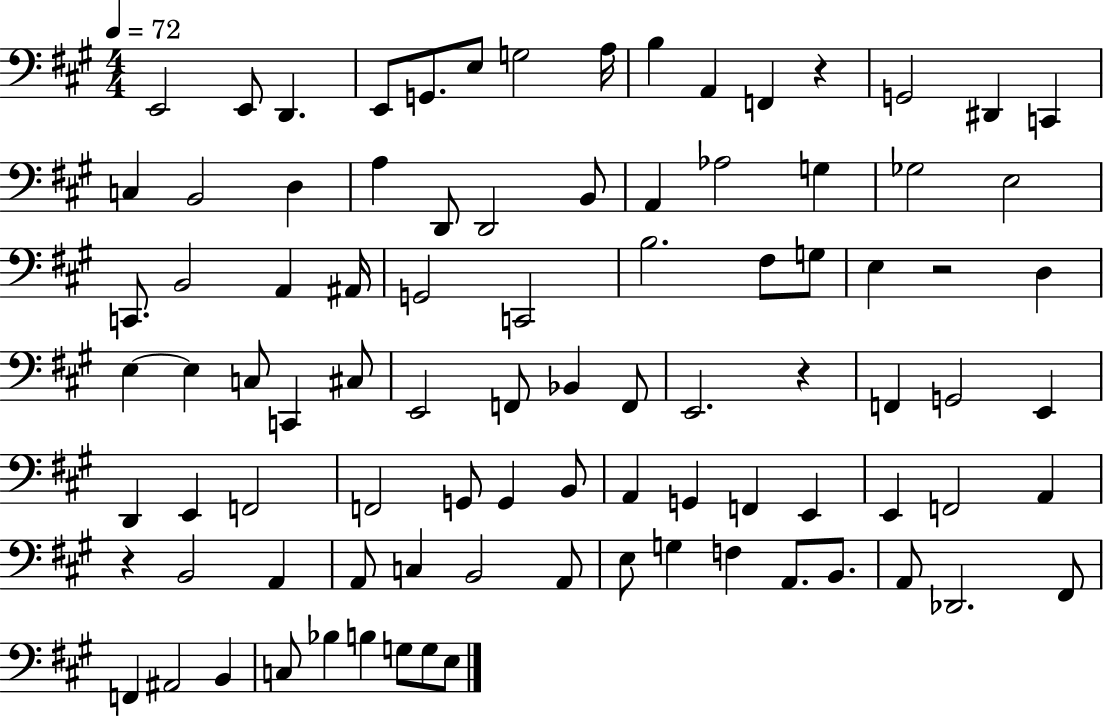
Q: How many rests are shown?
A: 4